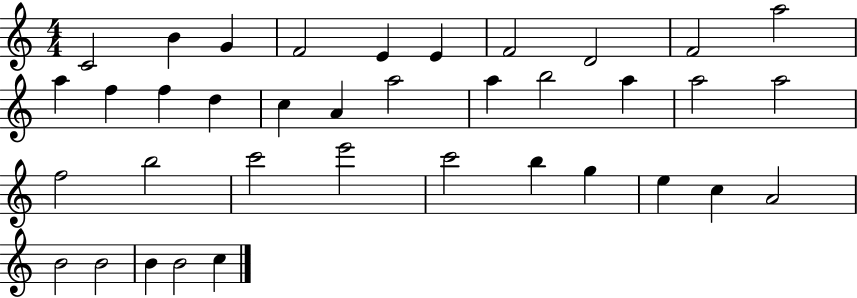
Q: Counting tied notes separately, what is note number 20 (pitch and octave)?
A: A5